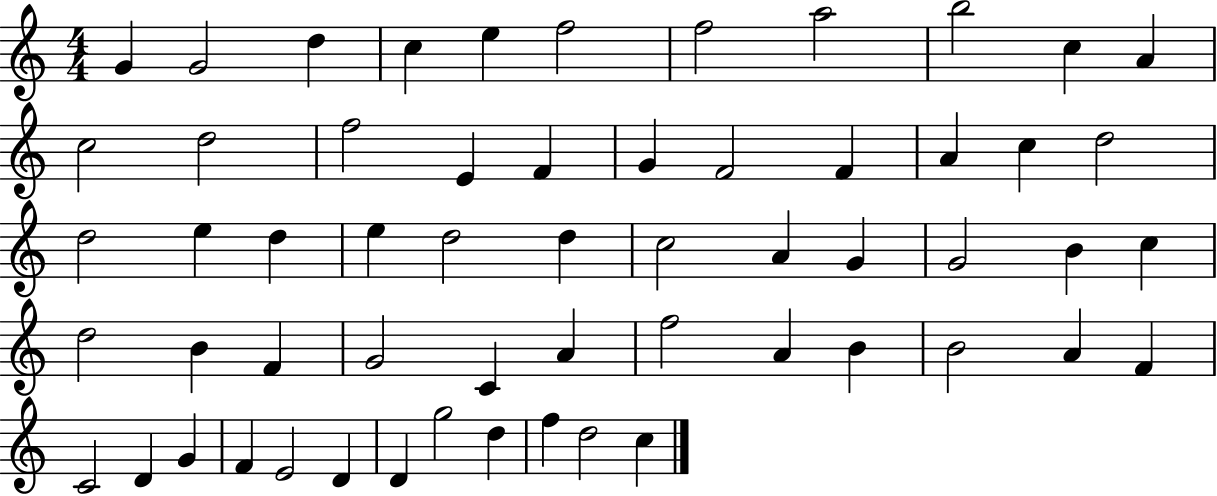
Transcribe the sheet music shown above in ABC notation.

X:1
T:
M:4/4
L:1/8
K:C
G2 G4 d2 | c2 e2 f4 | f4 a4 | b4 c2 A2 |
c4 d4 | f4 E2 F2 | G2 F4 F2 | A2 c2 d4 |
d4 e2 d2 | e2 d4 d2 | c4 A2 G2 | G4 B2 c2 |
d4 B2 F2 | G4 C2 A2 | f4 A2 B2 | B4 A2 F2 |
C4 D2 G2 | F2 E4 D2 | D2 g4 d2 | f2 d4 c2 |]